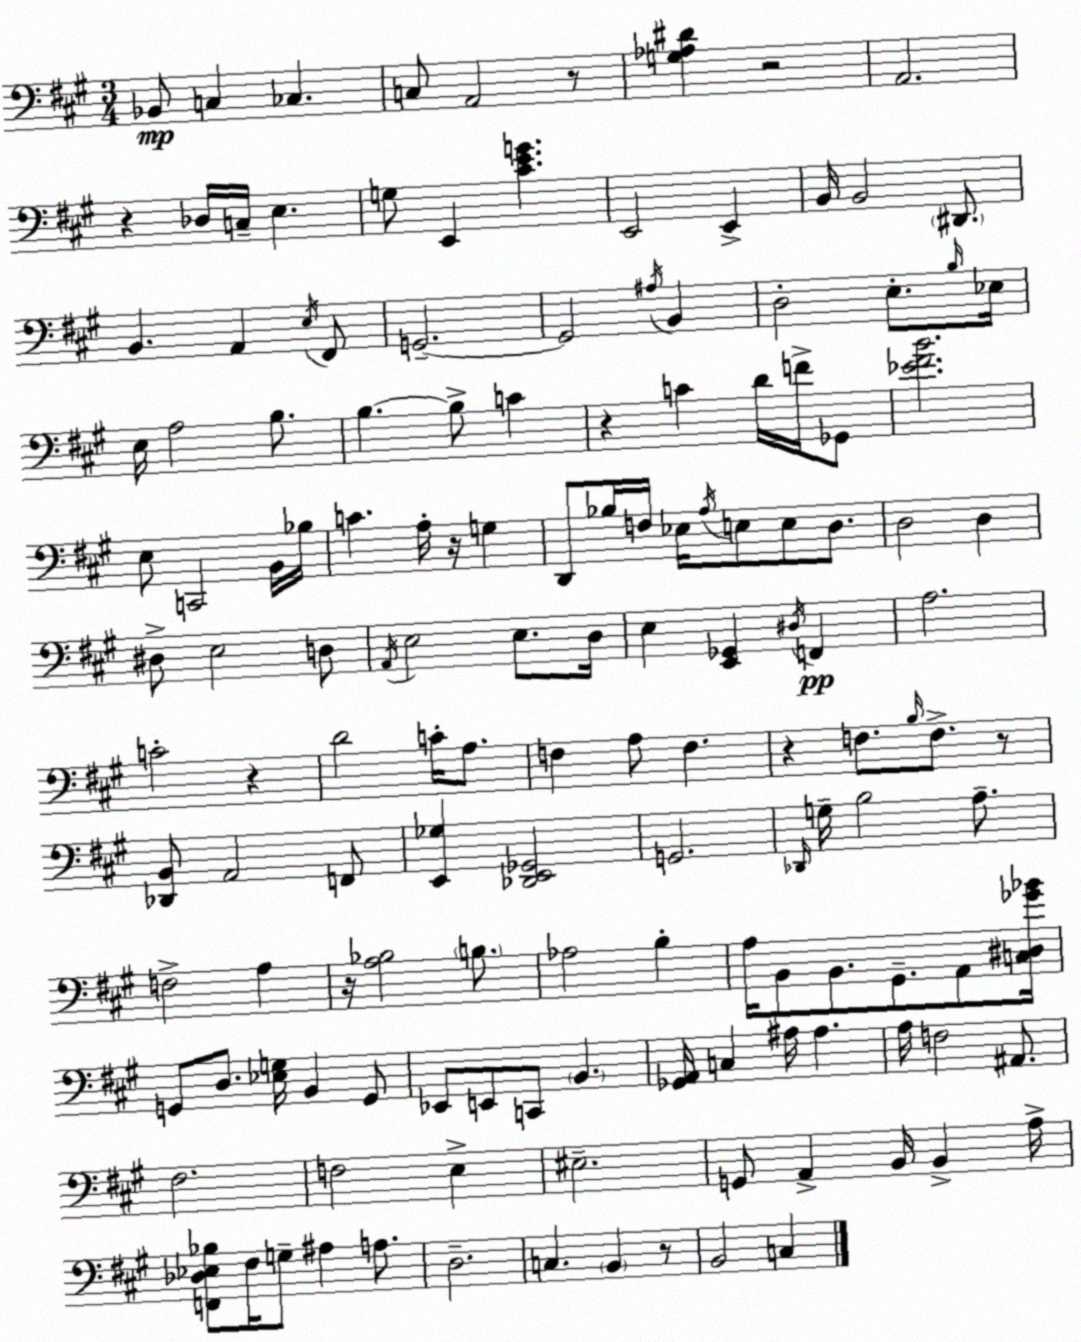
X:1
T:
M:3/4
L:1/8
K:A clef=bass
!mp!_B,, =C,2 _C,3 | =C, A,,4 z | [=G,_A,^D]2 z4 | A,,6 |
z2 _D,/2 !tenuto!=C,/2 E,3 | =G, E,,2 [CE=G]3 | E,,4 !accent!E,,2 | B,,/2 B,,4 ^D,,3/2 |
B,,3 A,,2 {/E,/2} F,, | !tenuto!=G,,6- | =G,,4 {/^A,/2} B,,2 | .D,4 .E,3/2 {B,/2} _E,/2 |
E,/2 A,4 B,3/2 | B,3- !accent!B, =C2 | z2 =C2 D/2 !accent!=F/2 _G,, | [_EFB]6 |
E, =C,,4 B,,/2 _B,/2 | =C3 .A,/2 z/2 =G,2 | D,, _B,/2 =F,/2 _E,/2 {/A,/2} =E, =E, D,3/2 | D,4 D,2 |
!accent!^D, E,4 =D, | {/A,,/2} E,4 E,3/2 D,/2 | E,2 [E,,_G,,]2 {/^D,/2} !pp!=F,,2 | A,6 |
.=C4 z2 | D4 .=C/2 A,3/2 | =F,2 A, =F,3 | z2 =F,3/2 {B,/2} !accent!=F,3/2 z |
[_D,,B,,] A,,4 =F,, | [E,,_G,]2 [_D,,E,,_G,,]4 | =G,,6 | {_D,,/2} !tenuto!=G,/2 B,4 !tenuto!A,3/2 |
!accent!=F,4 A,2 | z/2 [A,_B,]4 =B,3/2 | _A,4 .B,2 | A,/2 B,, B,,3/2 !tenuto!G,,3/2 A,, [=C,^D,_G_B]/2 |
=G,, D,3/2 [_E,=G,]/2 B,,2 =G,, | _E,, =E,, =C,, B,,3 | [_G,,A,,]/2 =C,2 ^A,/2 ^A,3 | A,/2 =F,4 ^A,,3/2 |
F,6 | =F,4 !accent!E,2 | !tenuto!^E,6 | =G,, !accent!A,,2 B,,/2 !accent!B,,2 !accent!A,/2 |
[=F,,_D,_E,_B,] ^F,/2 !tenuto!=G, ^A,2 =A,3/2 | !tenuto!D,6 | =C,3 B,,2 z | B,,4 =C,2 |]